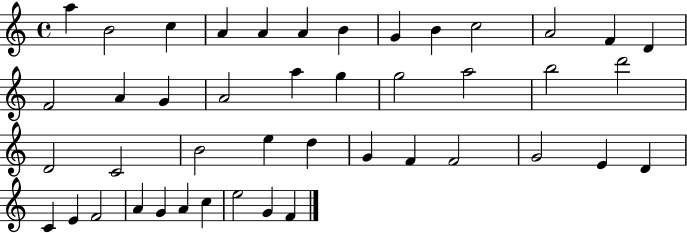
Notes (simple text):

A5/q B4/h C5/q A4/q A4/q A4/q B4/q G4/q B4/q C5/h A4/h F4/q D4/q F4/h A4/q G4/q A4/h A5/q G5/q G5/h A5/h B5/h D6/h D4/h C4/h B4/h E5/q D5/q G4/q F4/q F4/h G4/h E4/q D4/q C4/q E4/q F4/h A4/q G4/q A4/q C5/q E5/h G4/q F4/q